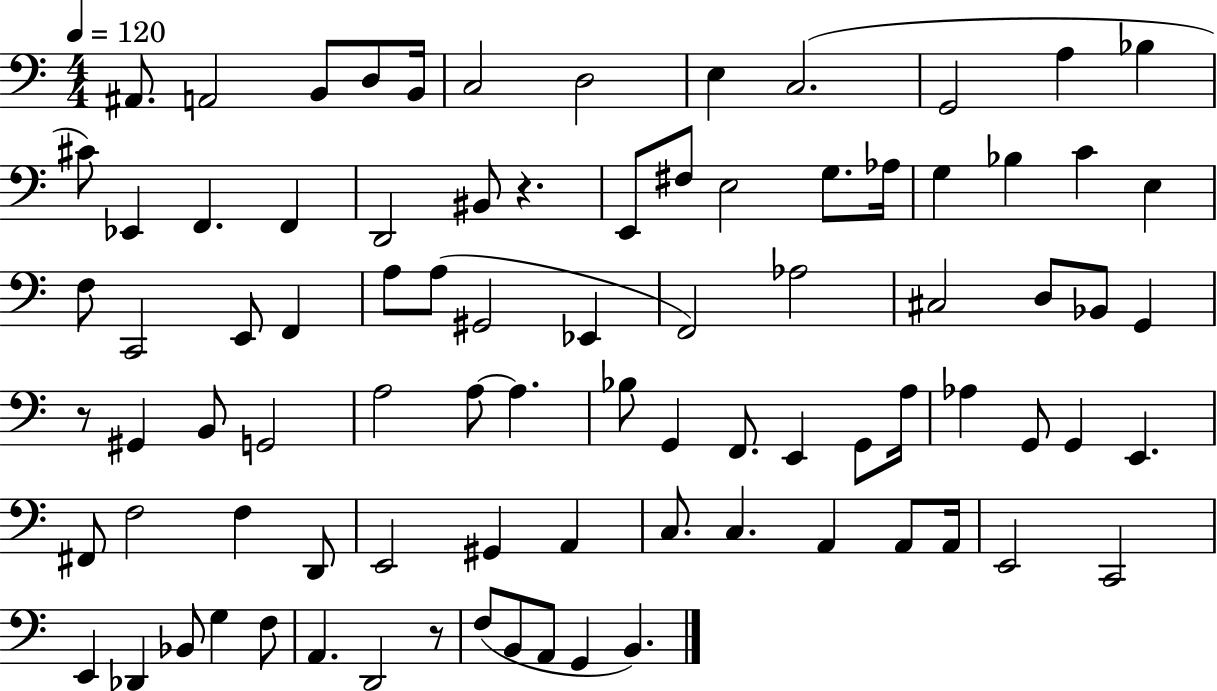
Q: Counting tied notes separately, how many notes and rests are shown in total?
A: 86